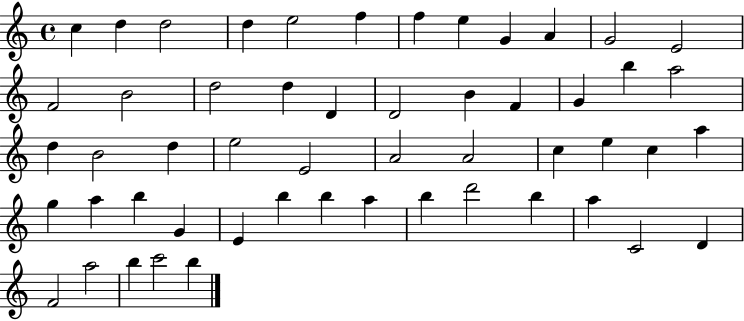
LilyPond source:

{
  \clef treble
  \time 4/4
  \defaultTimeSignature
  \key c \major
  c''4 d''4 d''2 | d''4 e''2 f''4 | f''4 e''4 g'4 a'4 | g'2 e'2 | \break f'2 b'2 | d''2 d''4 d'4 | d'2 b'4 f'4 | g'4 b''4 a''2 | \break d''4 b'2 d''4 | e''2 e'2 | a'2 a'2 | c''4 e''4 c''4 a''4 | \break g''4 a''4 b''4 g'4 | e'4 b''4 b''4 a''4 | b''4 d'''2 b''4 | a''4 c'2 d'4 | \break f'2 a''2 | b''4 c'''2 b''4 | \bar "|."
}